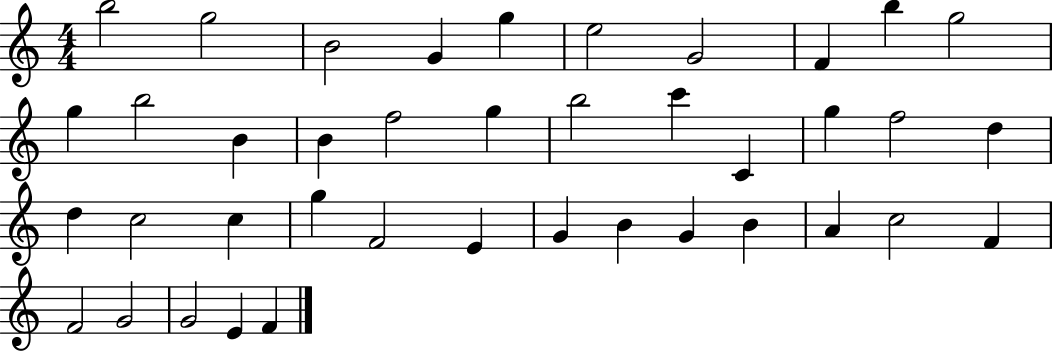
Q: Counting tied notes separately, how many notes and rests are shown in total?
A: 40